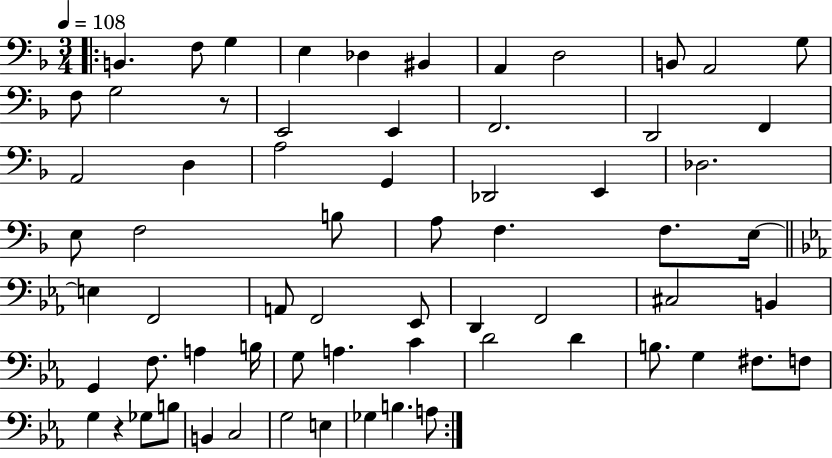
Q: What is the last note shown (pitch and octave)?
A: A3